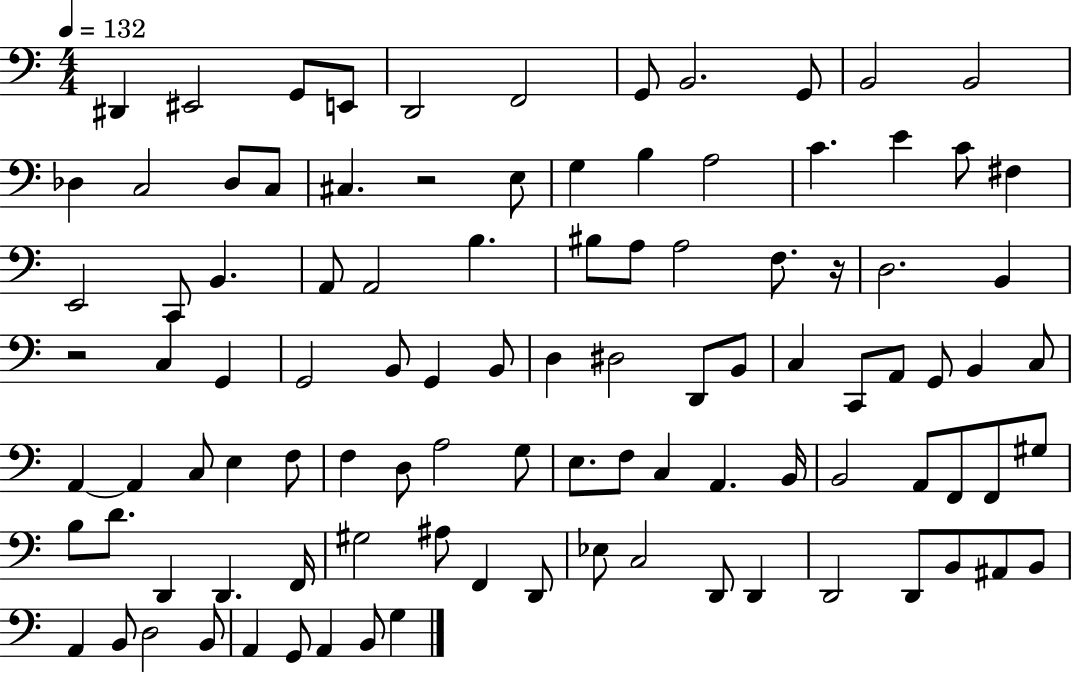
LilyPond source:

{
  \clef bass
  \numericTimeSignature
  \time 4/4
  \key c \major
  \tempo 4 = 132
  dis,4 eis,2 g,8 e,8 | d,2 f,2 | g,8 b,2. g,8 | b,2 b,2 | \break des4 c2 des8 c8 | cis4. r2 e8 | g4 b4 a2 | c'4. e'4 c'8 fis4 | \break e,2 c,8 b,4. | a,8 a,2 b4. | bis8 a8 a2 f8. r16 | d2. b,4 | \break r2 c4 g,4 | g,2 b,8 g,4 b,8 | d4 dis2 d,8 b,8 | c4 c,8 a,8 g,8 b,4 c8 | \break a,4~ a,4 c8 e4 f8 | f4 d8 a2 g8 | e8. f8 c4 a,4. b,16 | b,2 a,8 f,8 f,8 gis8 | \break b8 d'8. d,4 d,4. f,16 | gis2 ais8 f,4 d,8 | ees8 c2 d,8 d,4 | d,2 d,8 b,8 ais,8 b,8 | \break a,4 b,8 d2 b,8 | a,4 g,8 a,4 b,8 g4 | \bar "|."
}